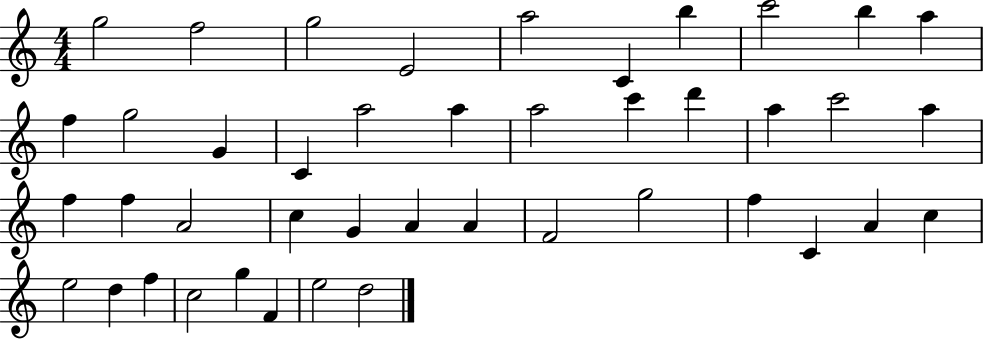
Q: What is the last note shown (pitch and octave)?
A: D5